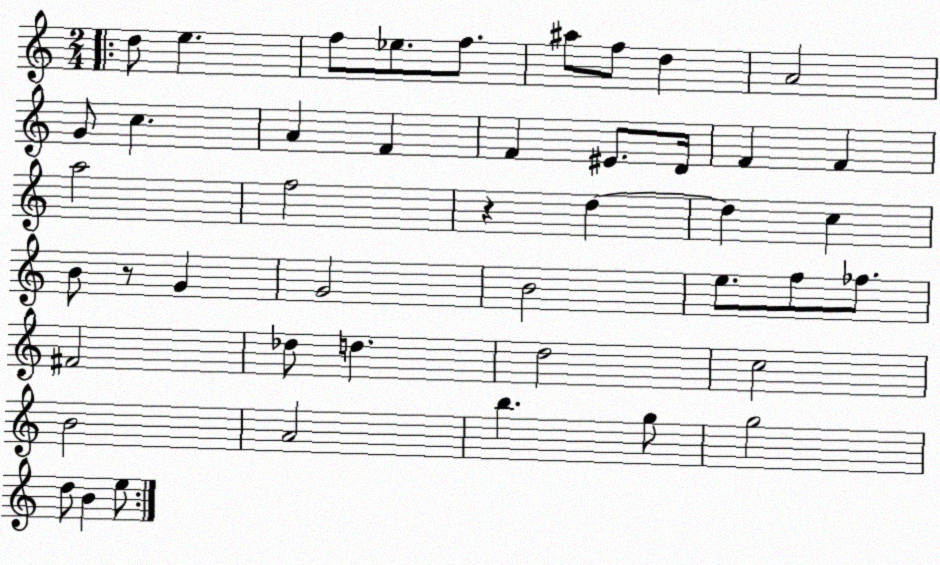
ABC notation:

X:1
T:
M:2/4
L:1/8
K:C
|: d e3 | f _e3/2 f3/2 | ^a f d2 | A4 |
G c3 | A2 F2 | F2 ^E3/2 D/2 | F2 F2 |
a4 | f4 | z2 d2- | d2 c2 |
B z G2 | G4 | B4 | e3/2 f _f3/2 |
^F4 | _d =d3 | d4 | c4 |
B4 | A4 | b3 g | g4 |
d B2 e :|